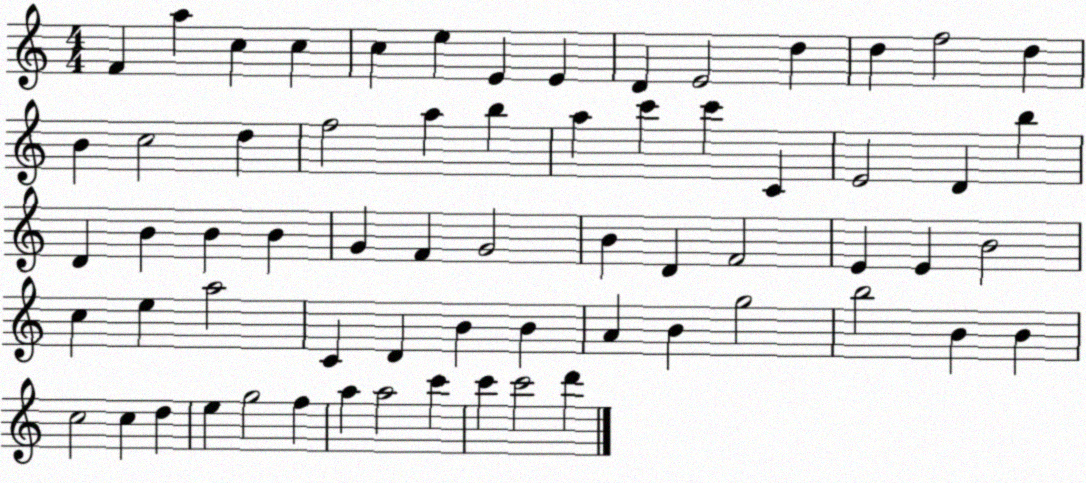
X:1
T:
M:4/4
L:1/8
K:C
F2 a2 c2 c2 | c2 e2 E2 E2 | D2 E4 d2 | d2 f4 d2 |
B2 c4 d2 | f4 a2 b2 | a2 c'2 c'2 C2 | E4 D2 b2 |
D2 B2 B2 B2 | G2 F2 G4 | B2 D2 F4 | E2 E2 B4 |
c2 e2 a4 | C2 D2 B2 B2 | A2 B2 g4 | b4 B2 B2 |
c4 c2 d2 | e2 g4 f2 | a2 a4 c'2 | c'2 c'4 d'2 |]